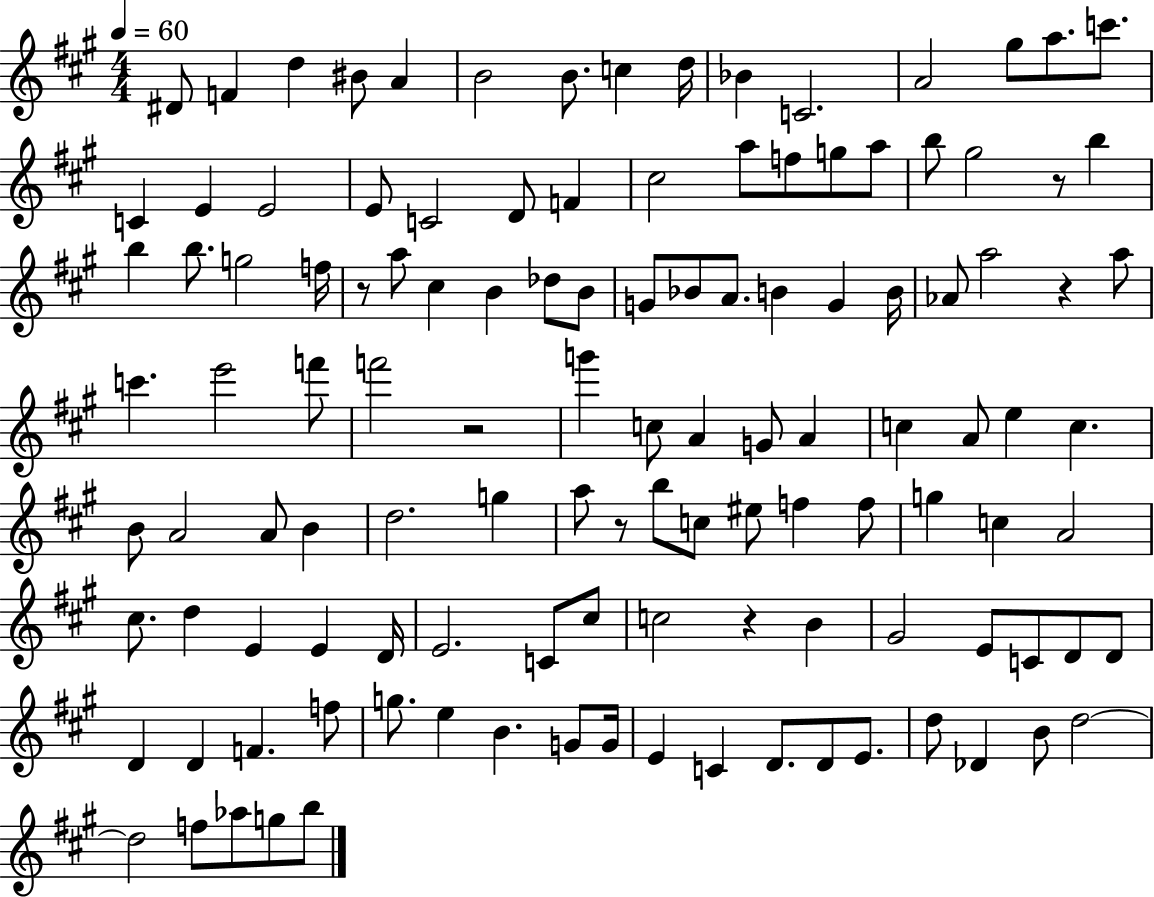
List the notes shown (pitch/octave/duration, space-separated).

D#4/e F4/q D5/q B#4/e A4/q B4/h B4/e. C5/q D5/s Bb4/q C4/h. A4/h G#5/e A5/e. C6/e. C4/q E4/q E4/h E4/e C4/h D4/e F4/q C#5/h A5/e F5/e G5/e A5/e B5/e G#5/h R/e B5/q B5/q B5/e. G5/h F5/s R/e A5/e C#5/q B4/q Db5/e B4/e G4/e Bb4/e A4/e. B4/q G4/q B4/s Ab4/e A5/h R/q A5/e C6/q. E6/h F6/e F6/h R/h G6/q C5/e A4/q G4/e A4/q C5/q A4/e E5/q C5/q. B4/e A4/h A4/e B4/q D5/h. G5/q A5/e R/e B5/e C5/e E#5/e F5/q F5/e G5/q C5/q A4/h C#5/e. D5/q E4/q E4/q D4/s E4/h. C4/e C#5/e C5/h R/q B4/q G#4/h E4/e C4/e D4/e D4/e D4/q D4/q F4/q. F5/e G5/e. E5/q B4/q. G4/e G4/s E4/q C4/q D4/e. D4/e E4/e. D5/e Db4/q B4/e D5/h D5/h F5/e Ab5/e G5/e B5/e